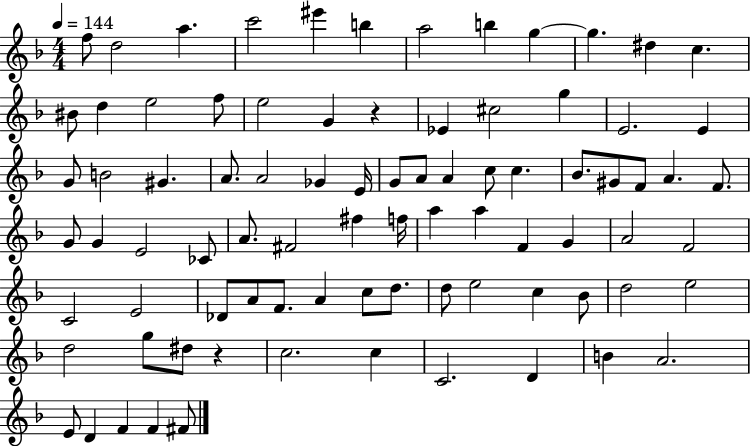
F5/e D5/h A5/q. C6/h E#6/q B5/q A5/h B5/q G5/q G5/q. D#5/q C5/q. B#4/e D5/q E5/h F5/e E5/h G4/q R/q Eb4/q C#5/h G5/q E4/h. E4/q G4/e B4/h G#4/q. A4/e. A4/h Gb4/q E4/s G4/e A4/e A4/q C5/e C5/q. Bb4/e. G#4/e F4/e A4/q. F4/e. G4/e G4/q E4/h Cb4/e A4/e. F#4/h F#5/q F5/s A5/q A5/q F4/q G4/q A4/h F4/h C4/h E4/h Db4/e A4/e F4/e. A4/q C5/e D5/e. D5/e E5/h C5/q Bb4/e D5/h E5/h D5/h G5/e D#5/e R/q C5/h. C5/q C4/h. D4/q B4/q A4/h. E4/e D4/q F4/q F4/q F#4/e